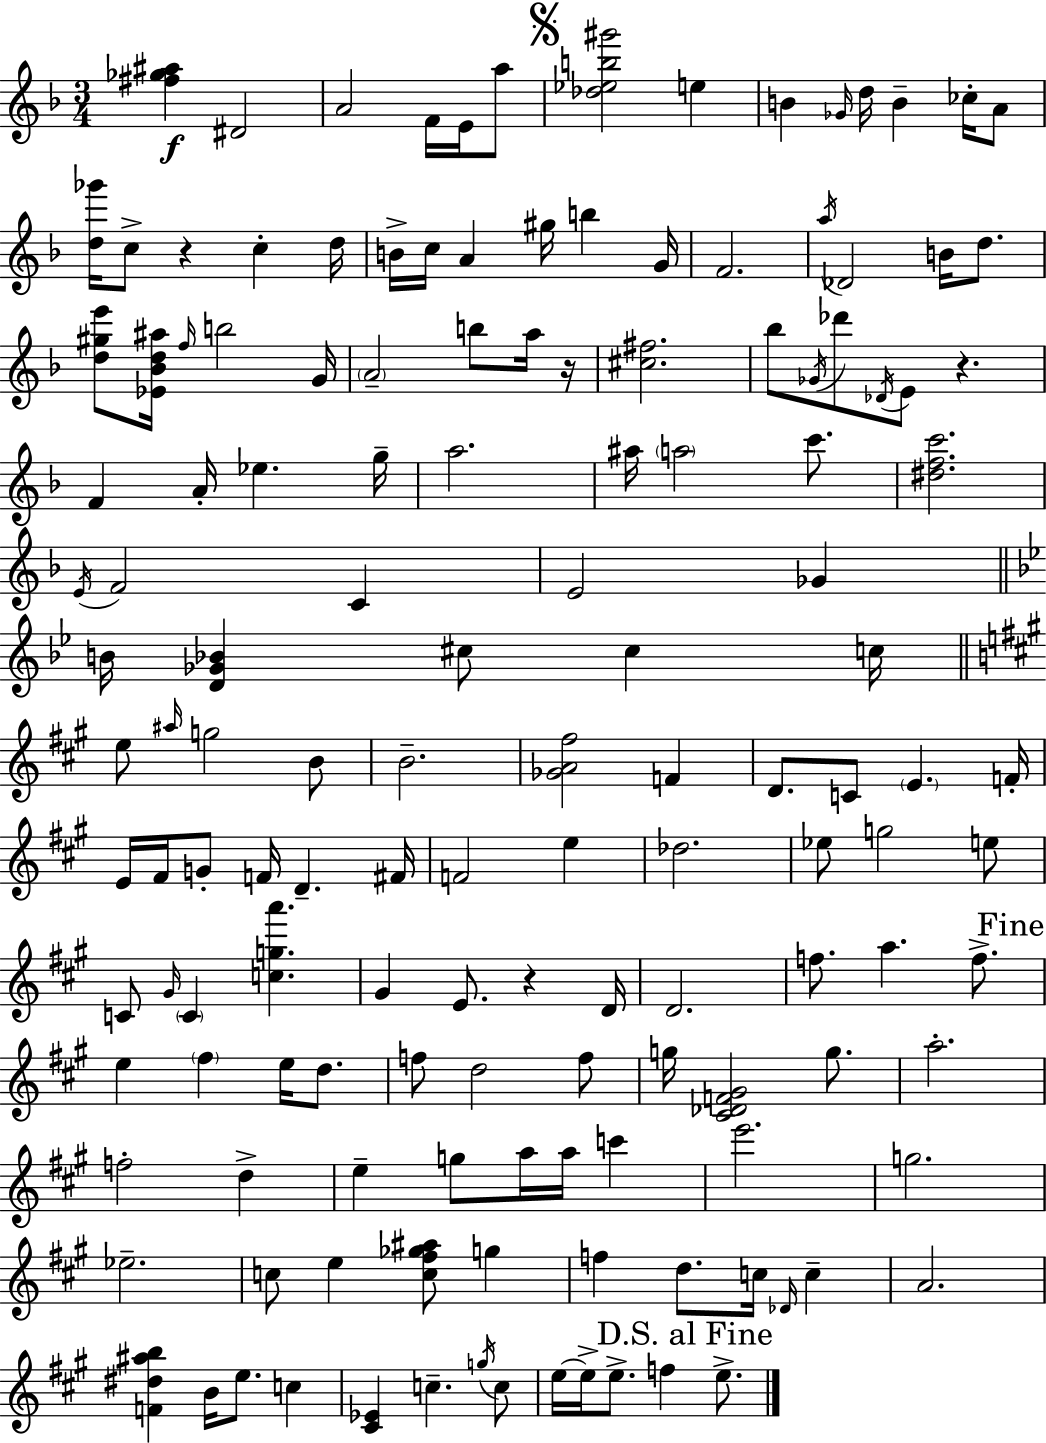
[F#5,Gb5,A#5]/q D#4/h A4/h F4/s E4/s A5/e [Db5,Eb5,B5,G#6]/h E5/q B4/q {Gb4/s} D5/s B4/q Cb5/s A4/e [D5,Gb6]/s C5/e R/q C5/q D5/s B4/s C5/s A4/q G#5/s B5/q G4/s F4/h. {A5/s} Db4/h B4/s D5/e. [D5,G#5,E6]/e [Eb4,Bb4,D5,A#5]/s {F5/s} B5/h G4/s A4/h B5/e A5/s R/s [C#5,F#5]/h. Bb5/e {Gb4/s} Db6/e {Db4/s} E4/e R/q. F4/q A4/s Eb5/q. G5/s A5/h. A#5/s A5/h C6/e. [D#5,F5,C6]/h. {E4/s} F4/h C4/q E4/h Gb4/q B4/s [D4,Gb4,Bb4]/q C#5/e C#5/q C5/s E5/e {A#5/s} G5/h B4/e B4/h. [Gb4,A4,F#5]/h F4/q D4/e. C4/e E4/q. F4/s E4/s F#4/s G4/e F4/s D4/q. F#4/s F4/h E5/q Db5/h. Eb5/e G5/h E5/e C4/e {G#4/s} C4/q [C5,G5,A6]/q. G#4/q E4/e. R/q D4/s D4/h. F5/e. A5/q. F5/e. E5/q F#5/q E5/s D5/e. F5/e D5/h F5/e G5/s [C#4,Db4,F4,G#4]/h G5/e. A5/h. F5/h D5/q E5/q G5/e A5/s A5/s C6/q E6/h. G5/h. Eb5/h. C5/e E5/q [C5,F#5,Gb5,A#5]/e G5/q F5/q D5/e. C5/s {Db4/s} C5/q A4/h. [F4,D#5,A#5,B5]/q B4/s E5/e. C5/q [C#4,Eb4]/q C5/q. {G5/s} C5/e E5/s E5/s E5/e. F5/q E5/e.